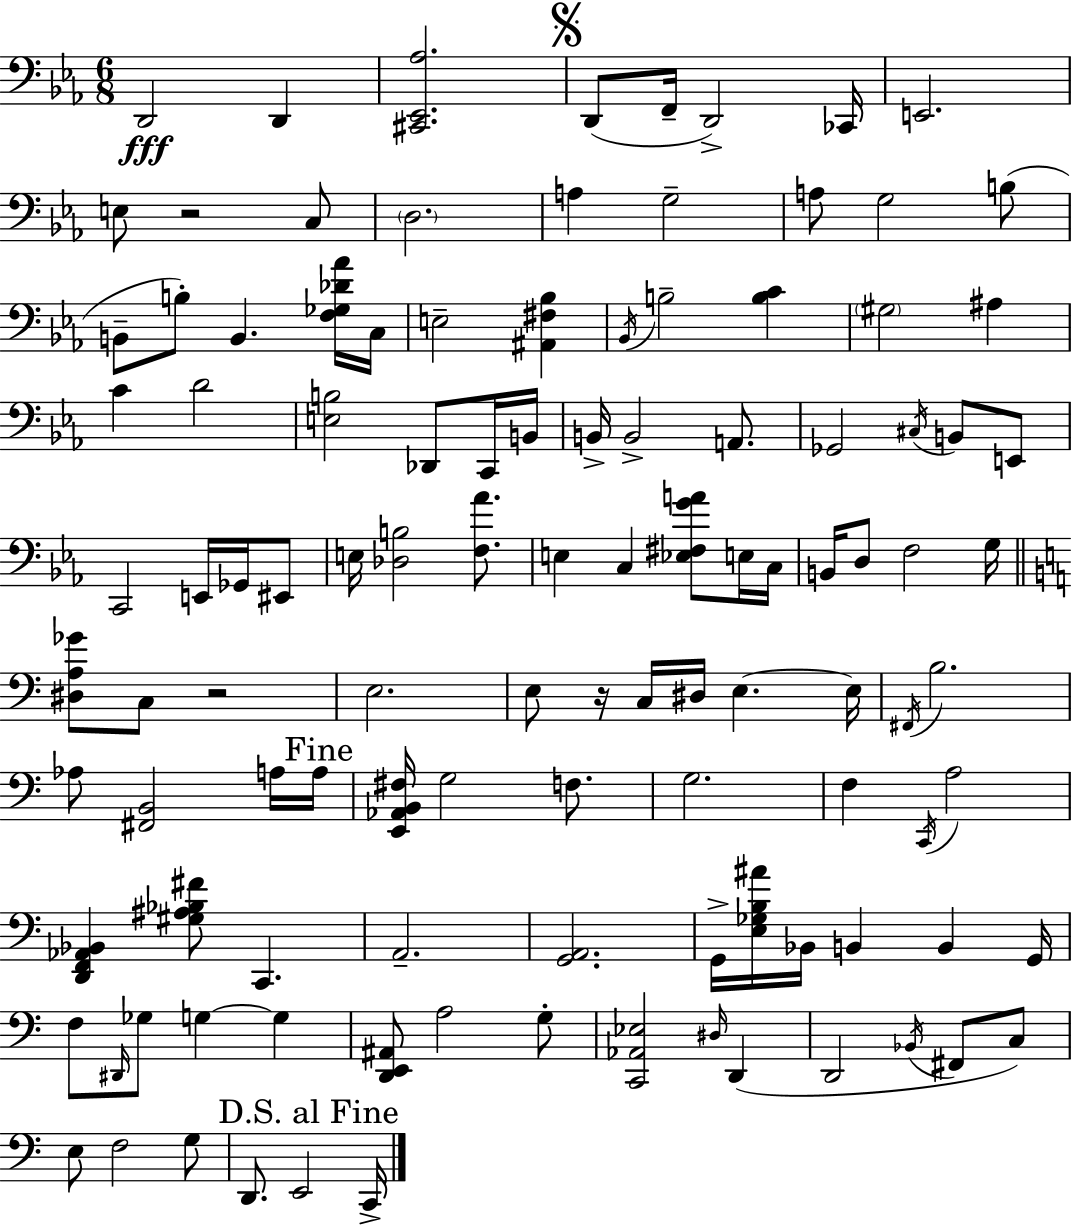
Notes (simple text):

D2/h D2/q [C#2,Eb2,Ab3]/h. D2/e F2/s D2/h Cb2/s E2/h. E3/e R/h C3/e D3/h. A3/q G3/h A3/e G3/h B3/e B2/e B3/e B2/q. [F3,Gb3,Db4,Ab4]/s C3/s E3/h [A#2,F#3,Bb3]/q {Bb2/s} B3/h [B3,C4]/q G#3/h A#3/q C4/q D4/h [E3,B3]/h Db2/e C2/s B2/s B2/s B2/h A2/e. Gb2/h {C#3/s} B2/e E2/e C2/h E2/s Gb2/s E#2/e E3/s [Db3,B3]/h [F3,Ab4]/e. E3/q C3/q [Eb3,F#3,G4,A4]/e E3/s C3/s B2/s D3/e F3/h G3/s [D#3,A3,Gb4]/e C3/e R/h E3/h. E3/e R/s C3/s D#3/s E3/q. E3/s {F#2/s} B3/h. Ab3/e [F#2,B2]/h A3/s A3/s [E2,Ab2,B2,F#3]/s G3/h F3/e. G3/h. F3/q {C2/s} A3/h [D2,F2,Ab2,Bb2]/q [G#3,A#3,Bb3,F#4]/e C2/q. A2/h. [G2,A2]/h. G2/s [E3,Gb3,B3,A#4]/s Bb2/s B2/q B2/q G2/s F3/e {D#2/s} Gb3/e G3/q G3/q [D2,E2,A#2]/e A3/h G3/e [C2,Ab2,Eb3]/h {D#3/s} D2/q D2/h {Bb2/s} F#2/e C3/e E3/e F3/h G3/e D2/e. E2/h C2/s